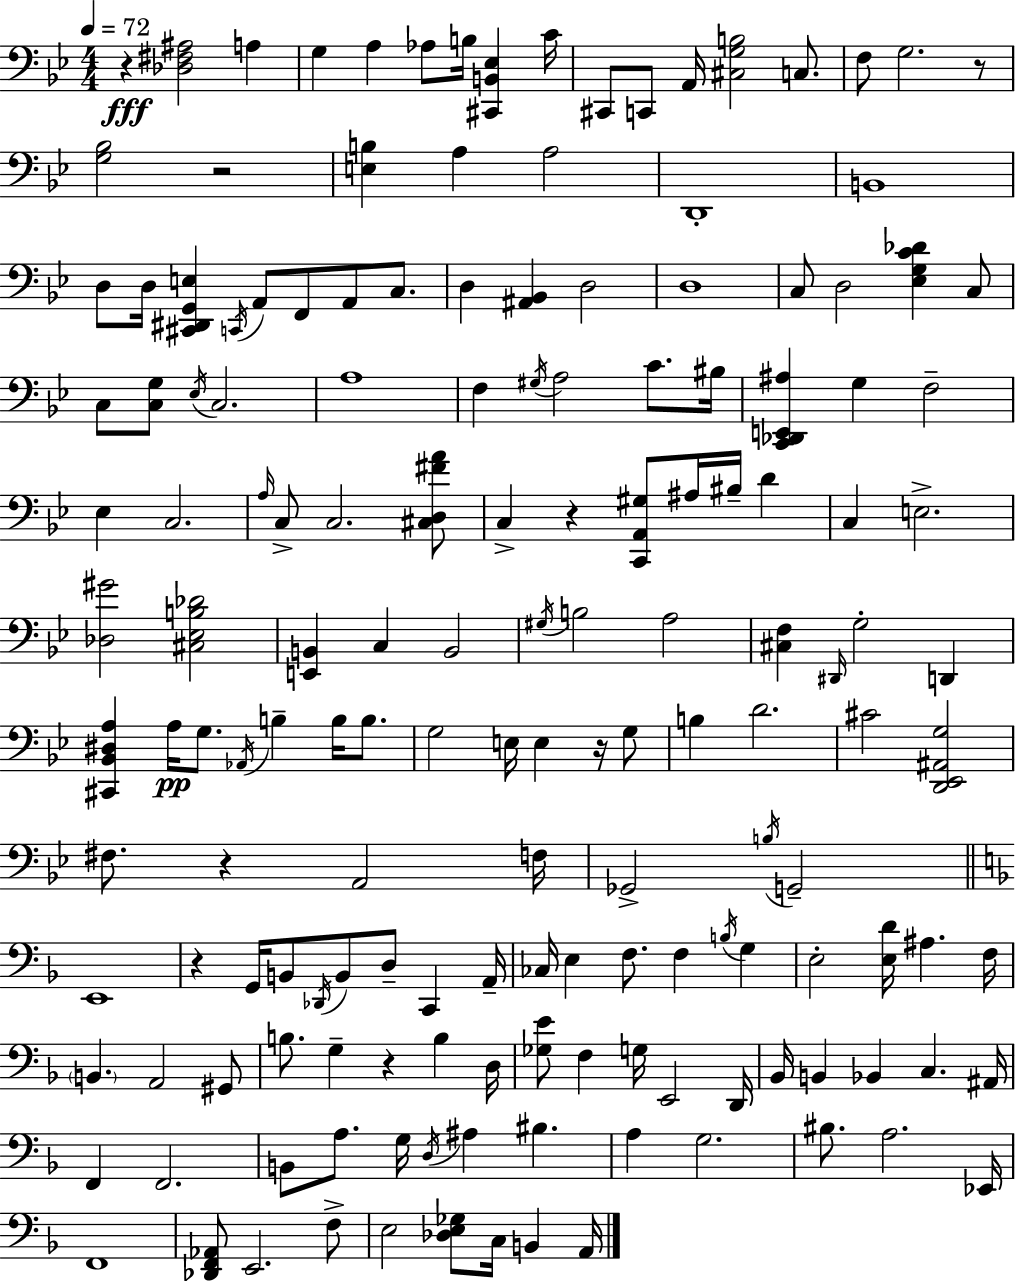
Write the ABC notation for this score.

X:1
T:
M:4/4
L:1/8
Q:1/4=72
K:Bb clef=bass
!fff!z2 [_D,^F,^A,]4 =A,2 | G,2 A,2 _A, =B,/2 [^C,,=B,,E,]2 =C/2 | ^C,, =C,, A,,/2 [^C,G,=B,]4 =C,3/2 | F, G,6 z |
[G,B,]4 z4 | [=E,=B,]2 A,2 A,4 | .D,,8 | =B,,8 |
D, D,/2 [^C,,^D,,G,,=E,]2 {/=C,,/2} A,, F,, A,, =C,3/2 | D,2 [^A,,B,,]2 D,4 | D,8 | C, D,4 [E,G,C_D]2 C, |
C, [C,G,] {/E,/2} C,6 | A,8 | F,2 {/^G,/2} A,4 C3/2 ^B,/2 | [C,,_D,,=E,,^A,]2 G,2 !tenuto!F,4 |
E,2 C,6 | {A,/2} !accent!C, C,6 [^C,D,^FA] | !accent!C,2 z2 [C,,A,,^G,] ^A,/2 !tenuto!^B,/2 D2 | C,2 !accent!=E,6 |
[_D,^G]4 [^C,E,=B,_D]4 | [=E,,=B,,]2 C,2 =B,,4 | {/^G,/2} =B,4 A,4 | [^C,F,]2 {^D,,/2} .G,4 =D,,2 |
[^C,,B,,^D,A,]2 !pp!A,/2 G,3/2 {/_A,,/2} !tenuto!=B,2 =B,/2 =B,3/2 | G,4 =E,/2 =E,2 z/2 G, | =B,2 D6 | ^C4 [D,,E,,^A,,G,]4 |
^F,3/2 z2 A,,4 =F,/2 | !accent!_G,,4 {/=B,/2} !tenuto!=G,,4 ||
K:Dm clef=bass
E,,8 | z2 G,,/2 =B,, {/_D,,/2} =B,, !tenuto!=D, C,,2 !tenuto!A,,/2 | _C,/2 E,2 F,3/2 F,2 {/=B,/2} G,2 | .E,4 [E,D]/2 ^A,3 F,/2 |
=B,,3 A,,4 ^G,, | =B,3/2 !tenuto!G,2 z2 =B,2 D,/2 | [_G,E] F,2 =G,/2 E,,4 D,,/2 | B,,/2 =B,,2 _B,,2 C,3 ^A,,/2 |
F,,2 F,,6 | =B,, A,3/2 G,/2 {/D,/2} ^A,2 ^B,3 | A,2 G,6 | ^B,3/2 A,6 _E,,/2 |
F,,8 | [_D,,F,,_A,,] E,,6 !accent!F, | E,4 [_D,E,_G,] C,/2 =B,,2 A,,/2 |]